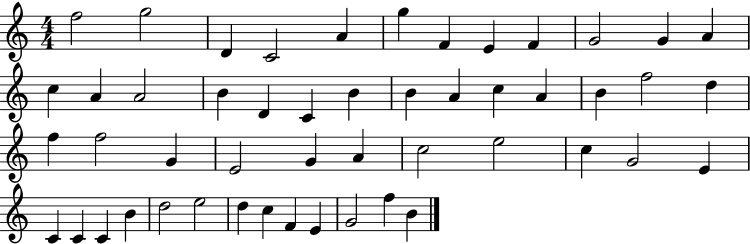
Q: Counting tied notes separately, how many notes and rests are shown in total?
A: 50